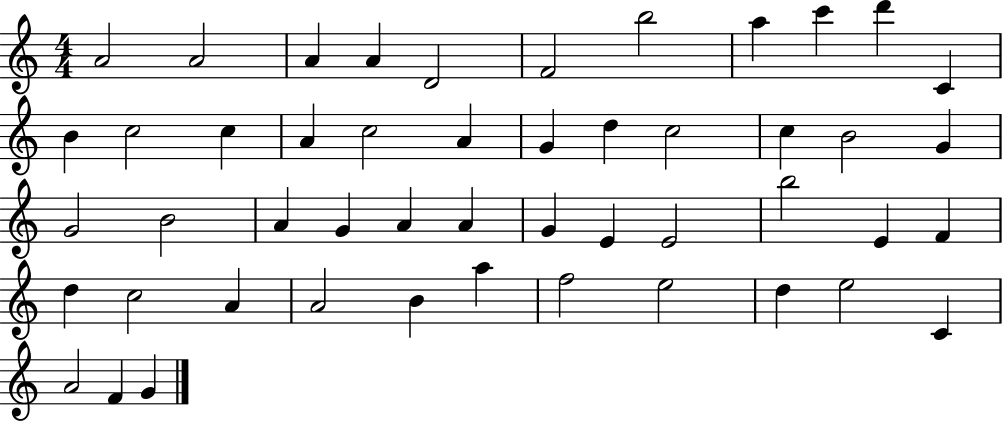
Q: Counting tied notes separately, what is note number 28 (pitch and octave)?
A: A4